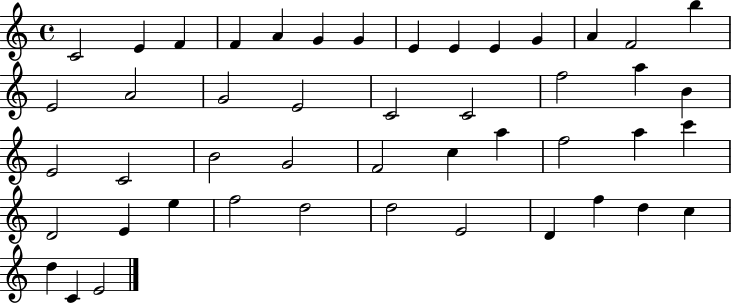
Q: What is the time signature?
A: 4/4